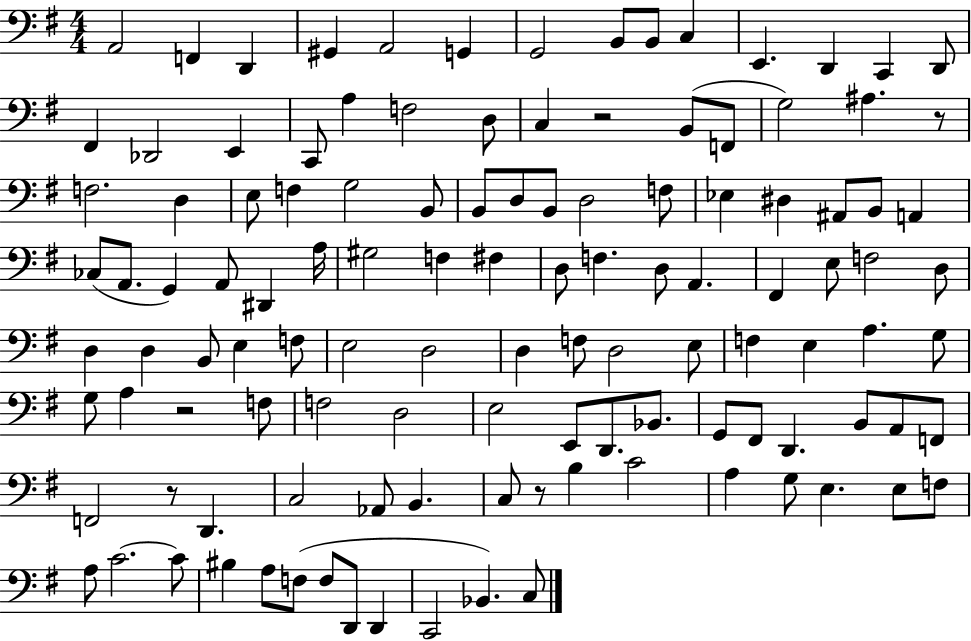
X:1
T:
M:4/4
L:1/8
K:G clef=bass
A,,4 =F,,2 D,,2 | ^G,,2 A,,4 =G,,2 | G,,4 B,, B,, C,2 | E,,3 D,,2 C,,2 D,, |
F,,2 _D,,4 E,,2 | C,, A,2 =F,4 D, | C,2 z4 (B,, =F,, | G,4) ^A,3 z |
=F,6 D,2 | E, =F,2 G,4 B,, | B,, D, B,, D,4 =F, | _E,2 ^D,2 ^A,, B,, =A,,2 |
(_C, A,,3/2 G,,2) A,, ^D,,2 A,/2 | ^G,4 =F,2 ^F,2 | D, =F,3 D, A,,3 | F,,2 E, =F,4 D, |
D,2 D,2 B,, E,2 =F, | E,4 D,4 | D,2 =F, D,4 E, | =F,2 E,2 A,3 G, |
G, A,2 z4 =F, | =F,4 D,4 | E,4 E,, D,,3/2 _B,,3/2 | G,, F,, D,,3 B,, A,, =F,, |
=F,,4 z D,,3 | C,4 _A,, B,,3 | C, z B,2 C4 | A,2 G, E,3 E, =F, |
A, C6- C | ^B,2 A, (=F, =F, D,, D,,2 | C,,4 _B,,3) C, |]